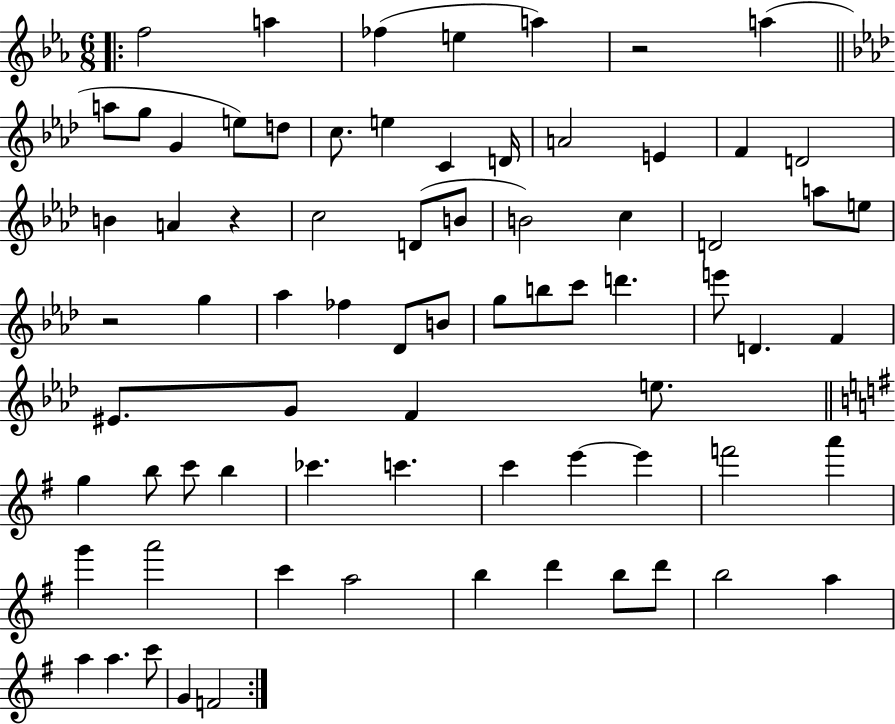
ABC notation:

X:1
T:
M:6/8
L:1/8
K:Eb
|: f4 =a2 | (_f2 =e2 =a2) | z4 (=a2 ||
K:Fm
=a g G2 =e) =d | c3/2 =e2 C2 =D/2 | =A4 =E2 | F2 =D4 |
=B2 =A2 z2 | c4 (=D =B | =B4) c2 | =D4 =a =e |
z4 g2 | a2 _f2 D =B | g =b c' =d'3 | =e' =D3 F2 |
^E3/2 G F2 =e3/2 ||
K:G
g2 b c' b2 | _c'3 =c'3 | c'2 e'2- e'2 | =f'4 a'2 |
g'2 a'4 | c'2 a4 | b2 d'2 b d' | b4 a2 |
a2 a3 c' | G2 =F4 :|